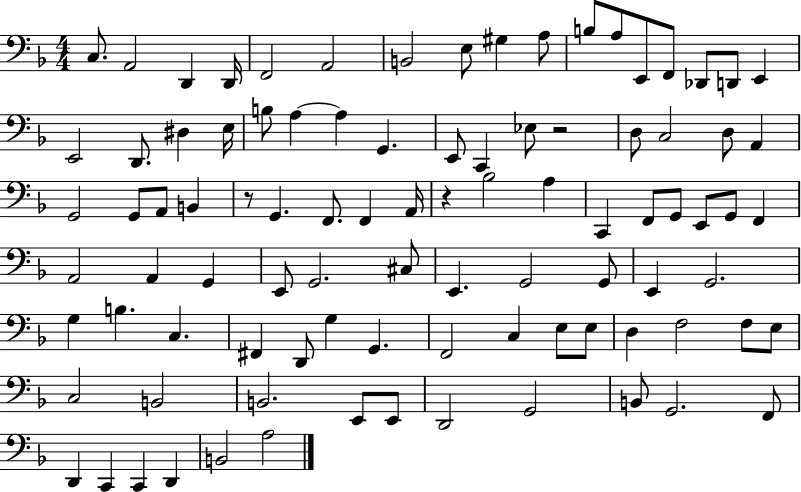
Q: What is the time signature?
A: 4/4